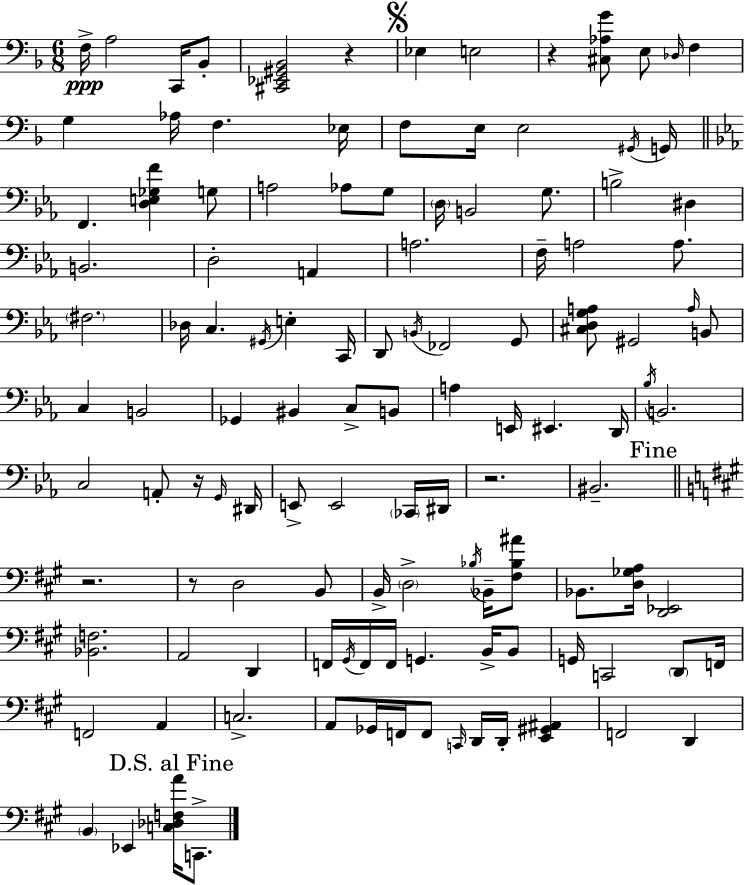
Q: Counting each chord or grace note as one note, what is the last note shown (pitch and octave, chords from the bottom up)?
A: C2